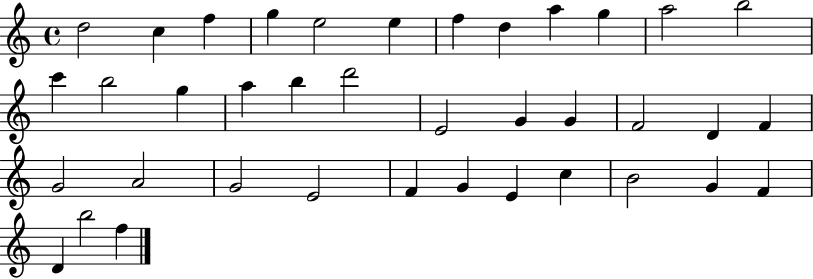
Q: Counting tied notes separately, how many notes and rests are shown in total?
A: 38